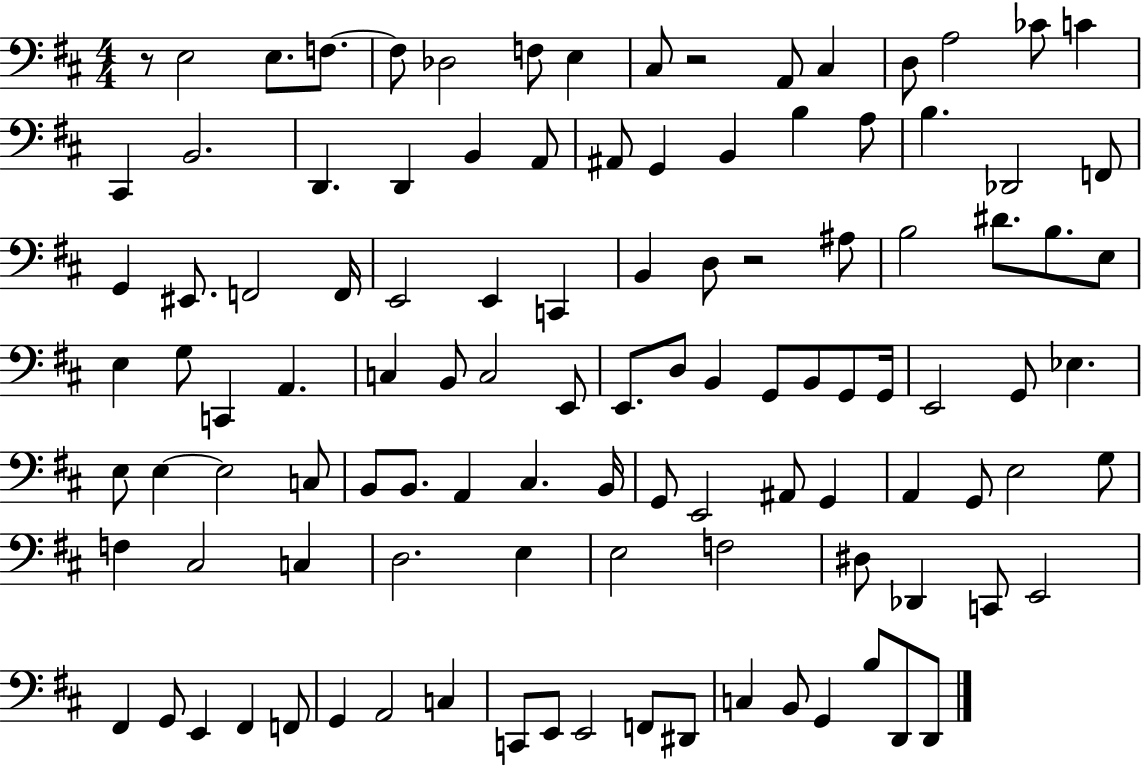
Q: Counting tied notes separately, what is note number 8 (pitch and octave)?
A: C#3